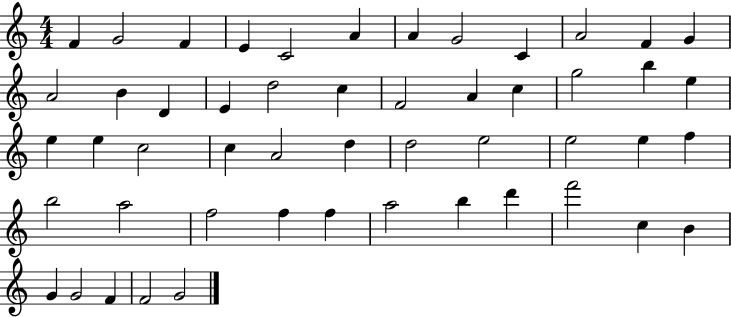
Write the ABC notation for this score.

X:1
T:
M:4/4
L:1/8
K:C
F2 G4 F2 | E2 C4 A2 | A2 G4 C2 | A4 F2 G2 |
A4 B2 D2 | E2 d4 c2 | F4 A2 c2 | g4 b2 e2 |
e2 e2 c4 | c2 A4 d2 | d4 e4 | e4 e2 f2 |
b4 a4 | f4 f2 f2 | a4 b2 d'2 | f'4 c2 B2 |
G2 G4 F2 | F4 G4 |]